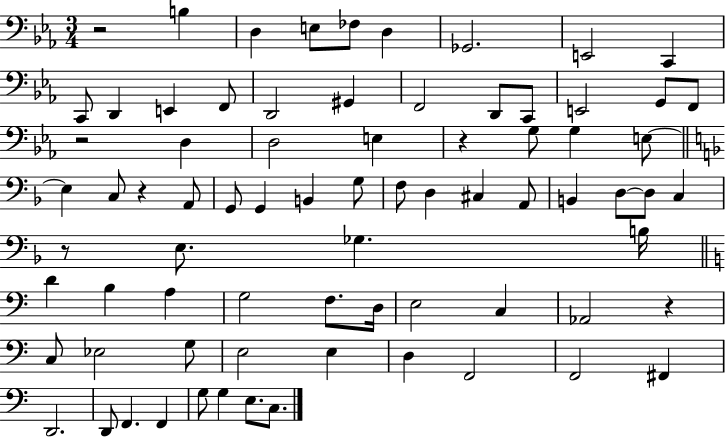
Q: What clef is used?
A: bass